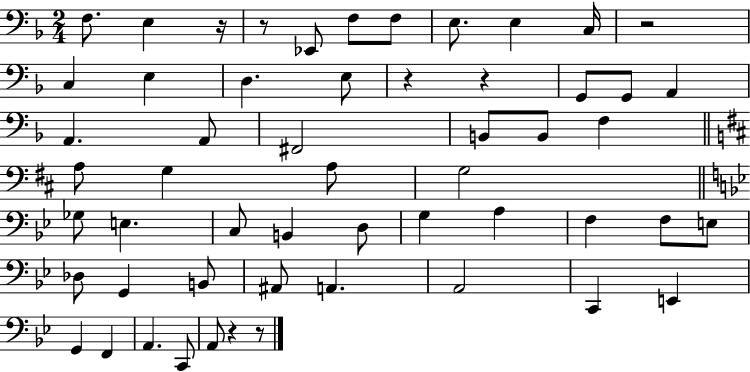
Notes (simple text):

F3/e. E3/q R/s R/e Eb2/e F3/e F3/e E3/e. E3/q C3/s R/h C3/q E3/q D3/q. E3/e R/q R/q G2/e G2/e A2/q A2/q. A2/e F#2/h B2/e B2/e F3/q A3/e G3/q A3/e G3/h Gb3/e E3/q. C3/e B2/q D3/e G3/q A3/q F3/q F3/e E3/e Db3/e G2/q B2/e A#2/e A2/q. A2/h C2/q E2/q G2/q F2/q A2/q. C2/e A2/e R/q R/e